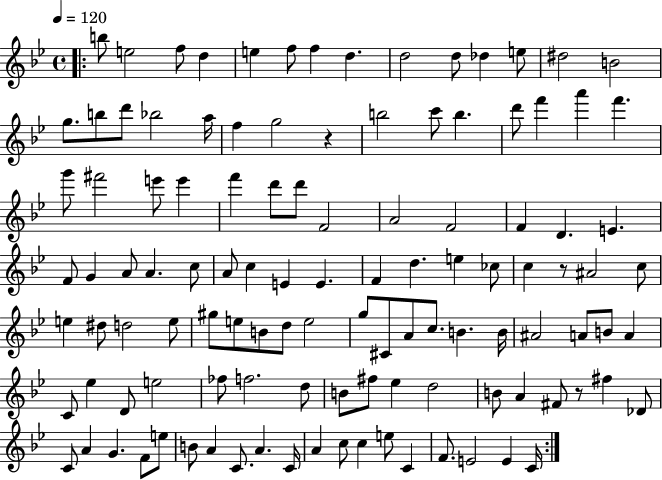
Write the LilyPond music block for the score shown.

{
  \clef treble
  \time 4/4
  \defaultTimeSignature
  \key bes \major
  \tempo 4 = 120
  \repeat volta 2 { \bar ".|:" b''8 e''2 f''8 d''4 | e''4 f''8 f''4 d''4. | d''2 d''8 des''4 e''8 | dis''2 b'2 | \break g''8. b''8 d'''8 bes''2 a''16 | f''4 g''2 r4 | b''2 c'''8 b''4. | d'''8 f'''4 a'''4 f'''4. | \break g'''8 fis'''2 e'''8 e'''4 | f'''4 d'''8 d'''8 f'2 | a'2 f'2 | f'4 d'4. e'4. | \break f'8 g'4 a'8 a'4. c''8 | a'8 c''4 e'4 e'4. | f'4 d''4. e''4 ces''8 | c''4 r8 ais'2 c''8 | \break e''4 dis''8 d''2 e''8 | gis''8 e''8 b'8 d''8 e''2 | g''8 cis'8 a'8 c''8. b'4. b'16 | ais'2 a'8 b'8 a'4 | \break c'8 ees''4 d'8 e''2 | fes''8 f''2. d''8 | b'8 fis''8 ees''4 d''2 | b'8 a'4 fis'8 r8 fis''4 des'8 | \break c'8 a'4 g'4. f'8 e''8 | b'8 a'4 c'8. a'4. c'16 | a'4 c''8 c''4 e''8 c'4 | f'8. e'2 e'4 c'16 | \break }
}